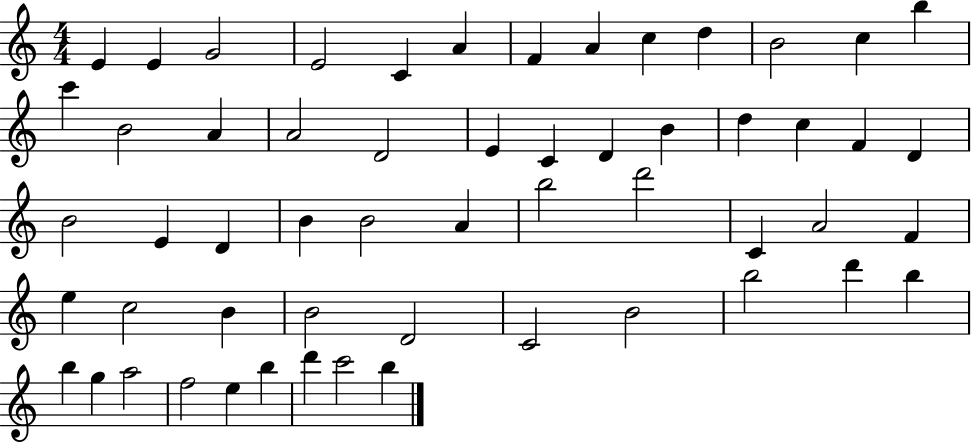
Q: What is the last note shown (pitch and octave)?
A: B5